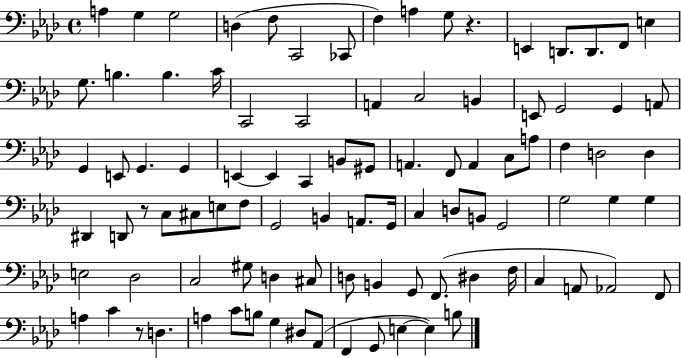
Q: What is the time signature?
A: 4/4